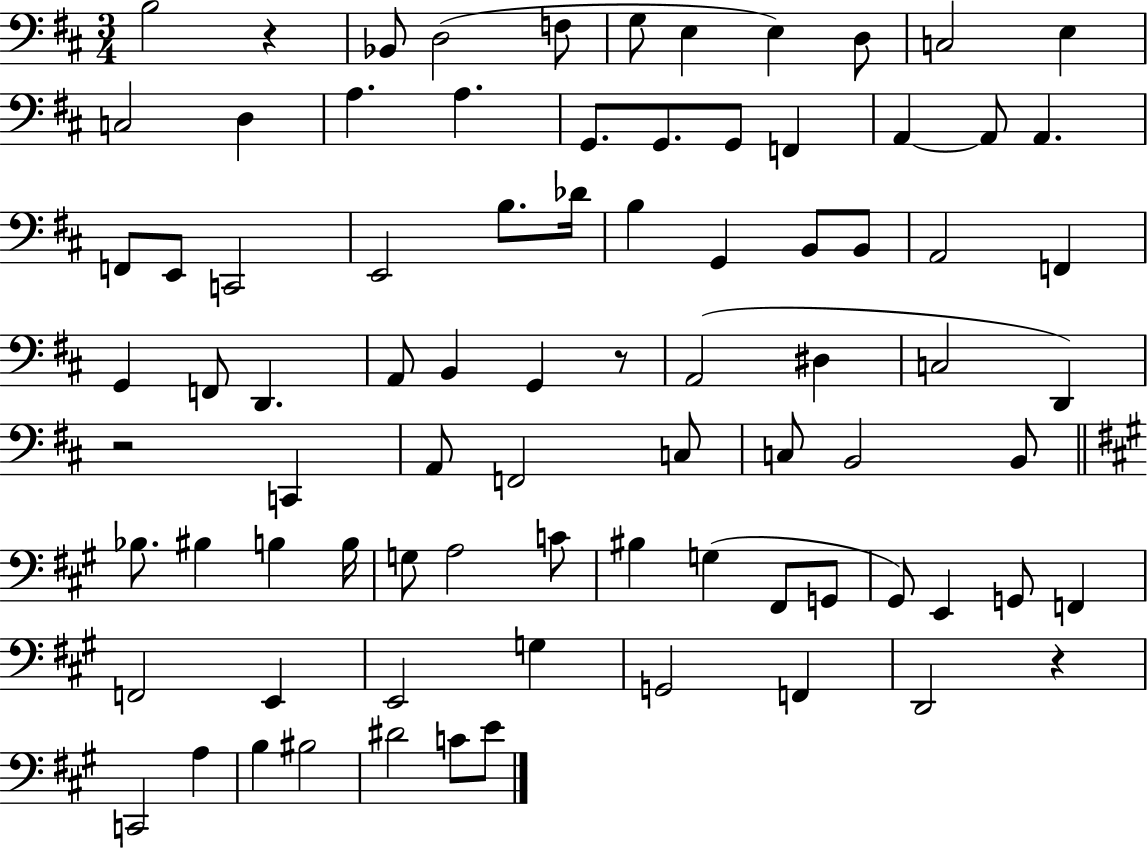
B3/h R/q Bb2/e D3/h F3/e G3/e E3/q E3/q D3/e C3/h E3/q C3/h D3/q A3/q. A3/q. G2/e. G2/e. G2/e F2/q A2/q A2/e A2/q. F2/e E2/e C2/h E2/h B3/e. Db4/s B3/q G2/q B2/e B2/e A2/h F2/q G2/q F2/e D2/q. A2/e B2/q G2/q R/e A2/h D#3/q C3/h D2/q R/h C2/q A2/e F2/h C3/e C3/e B2/h B2/e Bb3/e. B#3/q B3/q B3/s G3/e A3/h C4/e B#3/q G3/q F#2/e G2/e G#2/e E2/q G2/e F2/q F2/h E2/q E2/h G3/q G2/h F2/q D2/h R/q C2/h A3/q B3/q B#3/h D#4/h C4/e E4/e